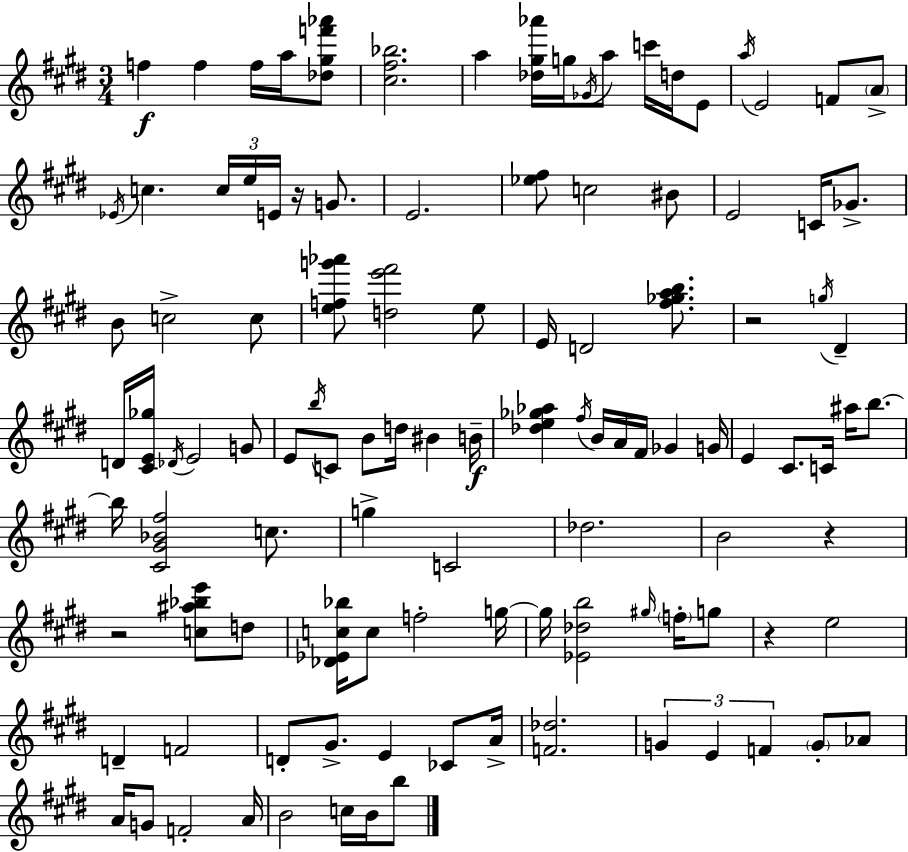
{
  \clef treble
  \numericTimeSignature
  \time 3/4
  \key e \major
  f''4\f f''4 f''16 a''16 <des'' gis'' f''' aes'''>8 | <cis'' fis'' bes''>2. | a''4 <des'' gis'' aes'''>16 g''16 \acciaccatura { ges'16 } a''8 c'''16 d''16 e'8 | \acciaccatura { a''16 } e'2 f'8 \parenthesize a'8-> | \break \acciaccatura { ees'16 } c''4. \tuplet 3/2 { c''16 e''16 e'16 } r16 g'8. | e'2. | <ees'' fis''>8 c''2 bis'8 | e'2 c'16 ges'8.-> | \break b'8 c''2-> c''8 | <e'' f'' g''' aes'''>8 <d'' e''' fis'''>2 e''8 | e'16 d'2 <fis'' ges'' a'' b''>8. | r2 \acciaccatura { g''16 } dis'4-- | \break d'16 <cis' e' ges''>16 \acciaccatura { des'16 } e'2 g'8 | e'8 \acciaccatura { b''16 } c'8 b'8 d''16 bis'4 b'16--\f | <des'' e'' ges'' aes''>4 \acciaccatura { fis''16 } b'16 a'16 fis'16 ges'4 g'16 | e'4 cis'8. c'16 ais''16 b''8.~ | \break b''16 <cis' gis' bes' fis''>2 c''8. | g''4-> c'2 | des''2. | b'2 r4 | \break r2 <c'' ais'' bes'' e'''>8 d''8 | <des' ees' c'' bes''>16 c''8 f''2-. g''16~ | g''16 <ees' des'' b''>2 \grace { gis''16 } \parenthesize f''16-. g''8 | r4 e''2 | \break d'4-- f'2 | d'8-. gis'8.-> e'4 ces'8 a'16-> | <f' des''>2. | \tuplet 3/2 { g'4 e'4 f'4 } \parenthesize g'8-. aes'8 | \break a'16 g'8 f'2-. a'16 | b'2 c''16 b'16 b''8 | \bar "|."
}